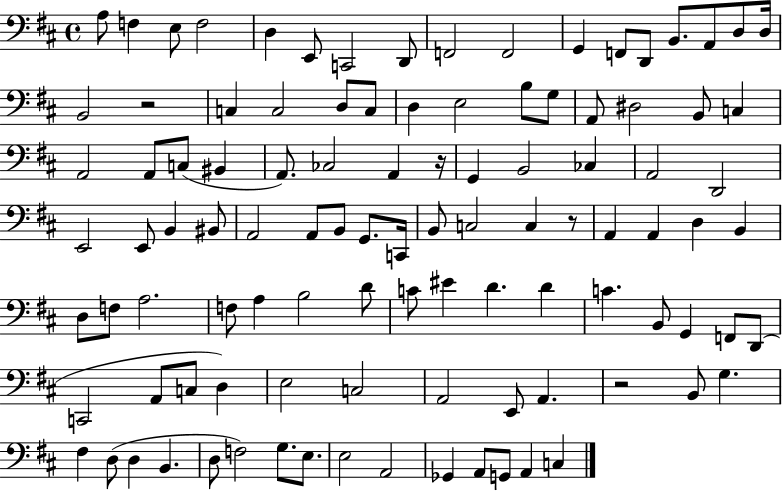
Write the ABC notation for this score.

X:1
T:
M:C
L:1/8
K:D clef=bass
A, =F,2 E, =F,4 | D,2 E,, =C,,4 D,, | =F,,4 =F,,4 | G,,2 =F,, D,, B,,3/2 A,, D, D,/2 |
B,,4 z4 | =C,2 =C,4 D, =C, | D,2 E,4 B, G, | A,, ^D,4 B,, =C,2 |
A,,4 A,, (=C, ^B,,2 | A,,3/2) _C,4 A,,2 z/2 | G,,2 B,,4 _C,2 | A,,4 D,,4 |
E,,4 E,, B,,2 ^B,, | A,,4 A,, B,, G,,3/2 =C,,/2 | B,, =C,4 =C,2 z | A,,2 A,,2 D,2 B,,2 |
D, =F, A,6 | =F, A,2 B,4 D | =C ^E2 D3 D2 | =C3 B,, G,,2 =F,, (D,, |
=C,,4 A,, =C, D,2) | E,4 =C,4 | A,,4 E,, A,,3 | z4 B,, G,3 |
F,2 (D, D,2 B,,3 | D, =F,4) G,3/2 E,3/2 | E,4 A,,4 | _G,,2 A,, =G,, A,,2 =C,2 |]